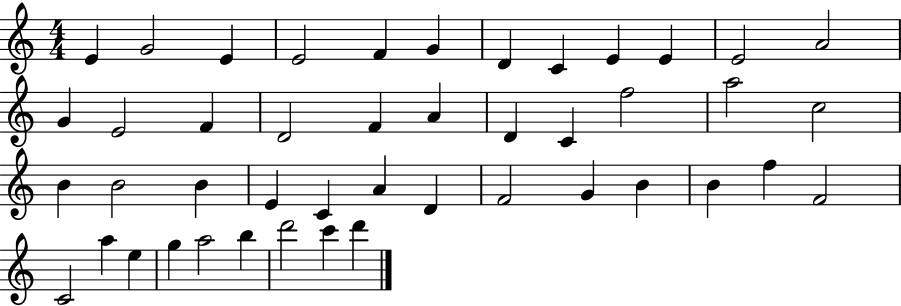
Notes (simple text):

E4/q G4/h E4/q E4/h F4/q G4/q D4/q C4/q E4/q E4/q E4/h A4/h G4/q E4/h F4/q D4/h F4/q A4/q D4/q C4/q F5/h A5/h C5/h B4/q B4/h B4/q E4/q C4/q A4/q D4/q F4/h G4/q B4/q B4/q F5/q F4/h C4/h A5/q E5/q G5/q A5/h B5/q D6/h C6/q D6/q